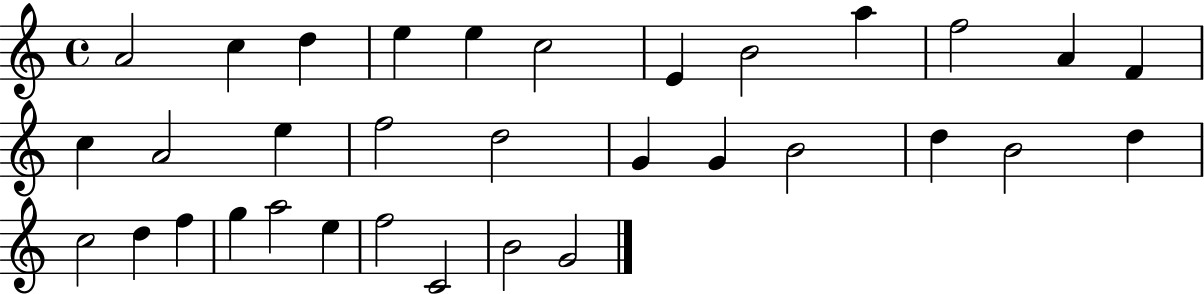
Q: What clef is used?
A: treble